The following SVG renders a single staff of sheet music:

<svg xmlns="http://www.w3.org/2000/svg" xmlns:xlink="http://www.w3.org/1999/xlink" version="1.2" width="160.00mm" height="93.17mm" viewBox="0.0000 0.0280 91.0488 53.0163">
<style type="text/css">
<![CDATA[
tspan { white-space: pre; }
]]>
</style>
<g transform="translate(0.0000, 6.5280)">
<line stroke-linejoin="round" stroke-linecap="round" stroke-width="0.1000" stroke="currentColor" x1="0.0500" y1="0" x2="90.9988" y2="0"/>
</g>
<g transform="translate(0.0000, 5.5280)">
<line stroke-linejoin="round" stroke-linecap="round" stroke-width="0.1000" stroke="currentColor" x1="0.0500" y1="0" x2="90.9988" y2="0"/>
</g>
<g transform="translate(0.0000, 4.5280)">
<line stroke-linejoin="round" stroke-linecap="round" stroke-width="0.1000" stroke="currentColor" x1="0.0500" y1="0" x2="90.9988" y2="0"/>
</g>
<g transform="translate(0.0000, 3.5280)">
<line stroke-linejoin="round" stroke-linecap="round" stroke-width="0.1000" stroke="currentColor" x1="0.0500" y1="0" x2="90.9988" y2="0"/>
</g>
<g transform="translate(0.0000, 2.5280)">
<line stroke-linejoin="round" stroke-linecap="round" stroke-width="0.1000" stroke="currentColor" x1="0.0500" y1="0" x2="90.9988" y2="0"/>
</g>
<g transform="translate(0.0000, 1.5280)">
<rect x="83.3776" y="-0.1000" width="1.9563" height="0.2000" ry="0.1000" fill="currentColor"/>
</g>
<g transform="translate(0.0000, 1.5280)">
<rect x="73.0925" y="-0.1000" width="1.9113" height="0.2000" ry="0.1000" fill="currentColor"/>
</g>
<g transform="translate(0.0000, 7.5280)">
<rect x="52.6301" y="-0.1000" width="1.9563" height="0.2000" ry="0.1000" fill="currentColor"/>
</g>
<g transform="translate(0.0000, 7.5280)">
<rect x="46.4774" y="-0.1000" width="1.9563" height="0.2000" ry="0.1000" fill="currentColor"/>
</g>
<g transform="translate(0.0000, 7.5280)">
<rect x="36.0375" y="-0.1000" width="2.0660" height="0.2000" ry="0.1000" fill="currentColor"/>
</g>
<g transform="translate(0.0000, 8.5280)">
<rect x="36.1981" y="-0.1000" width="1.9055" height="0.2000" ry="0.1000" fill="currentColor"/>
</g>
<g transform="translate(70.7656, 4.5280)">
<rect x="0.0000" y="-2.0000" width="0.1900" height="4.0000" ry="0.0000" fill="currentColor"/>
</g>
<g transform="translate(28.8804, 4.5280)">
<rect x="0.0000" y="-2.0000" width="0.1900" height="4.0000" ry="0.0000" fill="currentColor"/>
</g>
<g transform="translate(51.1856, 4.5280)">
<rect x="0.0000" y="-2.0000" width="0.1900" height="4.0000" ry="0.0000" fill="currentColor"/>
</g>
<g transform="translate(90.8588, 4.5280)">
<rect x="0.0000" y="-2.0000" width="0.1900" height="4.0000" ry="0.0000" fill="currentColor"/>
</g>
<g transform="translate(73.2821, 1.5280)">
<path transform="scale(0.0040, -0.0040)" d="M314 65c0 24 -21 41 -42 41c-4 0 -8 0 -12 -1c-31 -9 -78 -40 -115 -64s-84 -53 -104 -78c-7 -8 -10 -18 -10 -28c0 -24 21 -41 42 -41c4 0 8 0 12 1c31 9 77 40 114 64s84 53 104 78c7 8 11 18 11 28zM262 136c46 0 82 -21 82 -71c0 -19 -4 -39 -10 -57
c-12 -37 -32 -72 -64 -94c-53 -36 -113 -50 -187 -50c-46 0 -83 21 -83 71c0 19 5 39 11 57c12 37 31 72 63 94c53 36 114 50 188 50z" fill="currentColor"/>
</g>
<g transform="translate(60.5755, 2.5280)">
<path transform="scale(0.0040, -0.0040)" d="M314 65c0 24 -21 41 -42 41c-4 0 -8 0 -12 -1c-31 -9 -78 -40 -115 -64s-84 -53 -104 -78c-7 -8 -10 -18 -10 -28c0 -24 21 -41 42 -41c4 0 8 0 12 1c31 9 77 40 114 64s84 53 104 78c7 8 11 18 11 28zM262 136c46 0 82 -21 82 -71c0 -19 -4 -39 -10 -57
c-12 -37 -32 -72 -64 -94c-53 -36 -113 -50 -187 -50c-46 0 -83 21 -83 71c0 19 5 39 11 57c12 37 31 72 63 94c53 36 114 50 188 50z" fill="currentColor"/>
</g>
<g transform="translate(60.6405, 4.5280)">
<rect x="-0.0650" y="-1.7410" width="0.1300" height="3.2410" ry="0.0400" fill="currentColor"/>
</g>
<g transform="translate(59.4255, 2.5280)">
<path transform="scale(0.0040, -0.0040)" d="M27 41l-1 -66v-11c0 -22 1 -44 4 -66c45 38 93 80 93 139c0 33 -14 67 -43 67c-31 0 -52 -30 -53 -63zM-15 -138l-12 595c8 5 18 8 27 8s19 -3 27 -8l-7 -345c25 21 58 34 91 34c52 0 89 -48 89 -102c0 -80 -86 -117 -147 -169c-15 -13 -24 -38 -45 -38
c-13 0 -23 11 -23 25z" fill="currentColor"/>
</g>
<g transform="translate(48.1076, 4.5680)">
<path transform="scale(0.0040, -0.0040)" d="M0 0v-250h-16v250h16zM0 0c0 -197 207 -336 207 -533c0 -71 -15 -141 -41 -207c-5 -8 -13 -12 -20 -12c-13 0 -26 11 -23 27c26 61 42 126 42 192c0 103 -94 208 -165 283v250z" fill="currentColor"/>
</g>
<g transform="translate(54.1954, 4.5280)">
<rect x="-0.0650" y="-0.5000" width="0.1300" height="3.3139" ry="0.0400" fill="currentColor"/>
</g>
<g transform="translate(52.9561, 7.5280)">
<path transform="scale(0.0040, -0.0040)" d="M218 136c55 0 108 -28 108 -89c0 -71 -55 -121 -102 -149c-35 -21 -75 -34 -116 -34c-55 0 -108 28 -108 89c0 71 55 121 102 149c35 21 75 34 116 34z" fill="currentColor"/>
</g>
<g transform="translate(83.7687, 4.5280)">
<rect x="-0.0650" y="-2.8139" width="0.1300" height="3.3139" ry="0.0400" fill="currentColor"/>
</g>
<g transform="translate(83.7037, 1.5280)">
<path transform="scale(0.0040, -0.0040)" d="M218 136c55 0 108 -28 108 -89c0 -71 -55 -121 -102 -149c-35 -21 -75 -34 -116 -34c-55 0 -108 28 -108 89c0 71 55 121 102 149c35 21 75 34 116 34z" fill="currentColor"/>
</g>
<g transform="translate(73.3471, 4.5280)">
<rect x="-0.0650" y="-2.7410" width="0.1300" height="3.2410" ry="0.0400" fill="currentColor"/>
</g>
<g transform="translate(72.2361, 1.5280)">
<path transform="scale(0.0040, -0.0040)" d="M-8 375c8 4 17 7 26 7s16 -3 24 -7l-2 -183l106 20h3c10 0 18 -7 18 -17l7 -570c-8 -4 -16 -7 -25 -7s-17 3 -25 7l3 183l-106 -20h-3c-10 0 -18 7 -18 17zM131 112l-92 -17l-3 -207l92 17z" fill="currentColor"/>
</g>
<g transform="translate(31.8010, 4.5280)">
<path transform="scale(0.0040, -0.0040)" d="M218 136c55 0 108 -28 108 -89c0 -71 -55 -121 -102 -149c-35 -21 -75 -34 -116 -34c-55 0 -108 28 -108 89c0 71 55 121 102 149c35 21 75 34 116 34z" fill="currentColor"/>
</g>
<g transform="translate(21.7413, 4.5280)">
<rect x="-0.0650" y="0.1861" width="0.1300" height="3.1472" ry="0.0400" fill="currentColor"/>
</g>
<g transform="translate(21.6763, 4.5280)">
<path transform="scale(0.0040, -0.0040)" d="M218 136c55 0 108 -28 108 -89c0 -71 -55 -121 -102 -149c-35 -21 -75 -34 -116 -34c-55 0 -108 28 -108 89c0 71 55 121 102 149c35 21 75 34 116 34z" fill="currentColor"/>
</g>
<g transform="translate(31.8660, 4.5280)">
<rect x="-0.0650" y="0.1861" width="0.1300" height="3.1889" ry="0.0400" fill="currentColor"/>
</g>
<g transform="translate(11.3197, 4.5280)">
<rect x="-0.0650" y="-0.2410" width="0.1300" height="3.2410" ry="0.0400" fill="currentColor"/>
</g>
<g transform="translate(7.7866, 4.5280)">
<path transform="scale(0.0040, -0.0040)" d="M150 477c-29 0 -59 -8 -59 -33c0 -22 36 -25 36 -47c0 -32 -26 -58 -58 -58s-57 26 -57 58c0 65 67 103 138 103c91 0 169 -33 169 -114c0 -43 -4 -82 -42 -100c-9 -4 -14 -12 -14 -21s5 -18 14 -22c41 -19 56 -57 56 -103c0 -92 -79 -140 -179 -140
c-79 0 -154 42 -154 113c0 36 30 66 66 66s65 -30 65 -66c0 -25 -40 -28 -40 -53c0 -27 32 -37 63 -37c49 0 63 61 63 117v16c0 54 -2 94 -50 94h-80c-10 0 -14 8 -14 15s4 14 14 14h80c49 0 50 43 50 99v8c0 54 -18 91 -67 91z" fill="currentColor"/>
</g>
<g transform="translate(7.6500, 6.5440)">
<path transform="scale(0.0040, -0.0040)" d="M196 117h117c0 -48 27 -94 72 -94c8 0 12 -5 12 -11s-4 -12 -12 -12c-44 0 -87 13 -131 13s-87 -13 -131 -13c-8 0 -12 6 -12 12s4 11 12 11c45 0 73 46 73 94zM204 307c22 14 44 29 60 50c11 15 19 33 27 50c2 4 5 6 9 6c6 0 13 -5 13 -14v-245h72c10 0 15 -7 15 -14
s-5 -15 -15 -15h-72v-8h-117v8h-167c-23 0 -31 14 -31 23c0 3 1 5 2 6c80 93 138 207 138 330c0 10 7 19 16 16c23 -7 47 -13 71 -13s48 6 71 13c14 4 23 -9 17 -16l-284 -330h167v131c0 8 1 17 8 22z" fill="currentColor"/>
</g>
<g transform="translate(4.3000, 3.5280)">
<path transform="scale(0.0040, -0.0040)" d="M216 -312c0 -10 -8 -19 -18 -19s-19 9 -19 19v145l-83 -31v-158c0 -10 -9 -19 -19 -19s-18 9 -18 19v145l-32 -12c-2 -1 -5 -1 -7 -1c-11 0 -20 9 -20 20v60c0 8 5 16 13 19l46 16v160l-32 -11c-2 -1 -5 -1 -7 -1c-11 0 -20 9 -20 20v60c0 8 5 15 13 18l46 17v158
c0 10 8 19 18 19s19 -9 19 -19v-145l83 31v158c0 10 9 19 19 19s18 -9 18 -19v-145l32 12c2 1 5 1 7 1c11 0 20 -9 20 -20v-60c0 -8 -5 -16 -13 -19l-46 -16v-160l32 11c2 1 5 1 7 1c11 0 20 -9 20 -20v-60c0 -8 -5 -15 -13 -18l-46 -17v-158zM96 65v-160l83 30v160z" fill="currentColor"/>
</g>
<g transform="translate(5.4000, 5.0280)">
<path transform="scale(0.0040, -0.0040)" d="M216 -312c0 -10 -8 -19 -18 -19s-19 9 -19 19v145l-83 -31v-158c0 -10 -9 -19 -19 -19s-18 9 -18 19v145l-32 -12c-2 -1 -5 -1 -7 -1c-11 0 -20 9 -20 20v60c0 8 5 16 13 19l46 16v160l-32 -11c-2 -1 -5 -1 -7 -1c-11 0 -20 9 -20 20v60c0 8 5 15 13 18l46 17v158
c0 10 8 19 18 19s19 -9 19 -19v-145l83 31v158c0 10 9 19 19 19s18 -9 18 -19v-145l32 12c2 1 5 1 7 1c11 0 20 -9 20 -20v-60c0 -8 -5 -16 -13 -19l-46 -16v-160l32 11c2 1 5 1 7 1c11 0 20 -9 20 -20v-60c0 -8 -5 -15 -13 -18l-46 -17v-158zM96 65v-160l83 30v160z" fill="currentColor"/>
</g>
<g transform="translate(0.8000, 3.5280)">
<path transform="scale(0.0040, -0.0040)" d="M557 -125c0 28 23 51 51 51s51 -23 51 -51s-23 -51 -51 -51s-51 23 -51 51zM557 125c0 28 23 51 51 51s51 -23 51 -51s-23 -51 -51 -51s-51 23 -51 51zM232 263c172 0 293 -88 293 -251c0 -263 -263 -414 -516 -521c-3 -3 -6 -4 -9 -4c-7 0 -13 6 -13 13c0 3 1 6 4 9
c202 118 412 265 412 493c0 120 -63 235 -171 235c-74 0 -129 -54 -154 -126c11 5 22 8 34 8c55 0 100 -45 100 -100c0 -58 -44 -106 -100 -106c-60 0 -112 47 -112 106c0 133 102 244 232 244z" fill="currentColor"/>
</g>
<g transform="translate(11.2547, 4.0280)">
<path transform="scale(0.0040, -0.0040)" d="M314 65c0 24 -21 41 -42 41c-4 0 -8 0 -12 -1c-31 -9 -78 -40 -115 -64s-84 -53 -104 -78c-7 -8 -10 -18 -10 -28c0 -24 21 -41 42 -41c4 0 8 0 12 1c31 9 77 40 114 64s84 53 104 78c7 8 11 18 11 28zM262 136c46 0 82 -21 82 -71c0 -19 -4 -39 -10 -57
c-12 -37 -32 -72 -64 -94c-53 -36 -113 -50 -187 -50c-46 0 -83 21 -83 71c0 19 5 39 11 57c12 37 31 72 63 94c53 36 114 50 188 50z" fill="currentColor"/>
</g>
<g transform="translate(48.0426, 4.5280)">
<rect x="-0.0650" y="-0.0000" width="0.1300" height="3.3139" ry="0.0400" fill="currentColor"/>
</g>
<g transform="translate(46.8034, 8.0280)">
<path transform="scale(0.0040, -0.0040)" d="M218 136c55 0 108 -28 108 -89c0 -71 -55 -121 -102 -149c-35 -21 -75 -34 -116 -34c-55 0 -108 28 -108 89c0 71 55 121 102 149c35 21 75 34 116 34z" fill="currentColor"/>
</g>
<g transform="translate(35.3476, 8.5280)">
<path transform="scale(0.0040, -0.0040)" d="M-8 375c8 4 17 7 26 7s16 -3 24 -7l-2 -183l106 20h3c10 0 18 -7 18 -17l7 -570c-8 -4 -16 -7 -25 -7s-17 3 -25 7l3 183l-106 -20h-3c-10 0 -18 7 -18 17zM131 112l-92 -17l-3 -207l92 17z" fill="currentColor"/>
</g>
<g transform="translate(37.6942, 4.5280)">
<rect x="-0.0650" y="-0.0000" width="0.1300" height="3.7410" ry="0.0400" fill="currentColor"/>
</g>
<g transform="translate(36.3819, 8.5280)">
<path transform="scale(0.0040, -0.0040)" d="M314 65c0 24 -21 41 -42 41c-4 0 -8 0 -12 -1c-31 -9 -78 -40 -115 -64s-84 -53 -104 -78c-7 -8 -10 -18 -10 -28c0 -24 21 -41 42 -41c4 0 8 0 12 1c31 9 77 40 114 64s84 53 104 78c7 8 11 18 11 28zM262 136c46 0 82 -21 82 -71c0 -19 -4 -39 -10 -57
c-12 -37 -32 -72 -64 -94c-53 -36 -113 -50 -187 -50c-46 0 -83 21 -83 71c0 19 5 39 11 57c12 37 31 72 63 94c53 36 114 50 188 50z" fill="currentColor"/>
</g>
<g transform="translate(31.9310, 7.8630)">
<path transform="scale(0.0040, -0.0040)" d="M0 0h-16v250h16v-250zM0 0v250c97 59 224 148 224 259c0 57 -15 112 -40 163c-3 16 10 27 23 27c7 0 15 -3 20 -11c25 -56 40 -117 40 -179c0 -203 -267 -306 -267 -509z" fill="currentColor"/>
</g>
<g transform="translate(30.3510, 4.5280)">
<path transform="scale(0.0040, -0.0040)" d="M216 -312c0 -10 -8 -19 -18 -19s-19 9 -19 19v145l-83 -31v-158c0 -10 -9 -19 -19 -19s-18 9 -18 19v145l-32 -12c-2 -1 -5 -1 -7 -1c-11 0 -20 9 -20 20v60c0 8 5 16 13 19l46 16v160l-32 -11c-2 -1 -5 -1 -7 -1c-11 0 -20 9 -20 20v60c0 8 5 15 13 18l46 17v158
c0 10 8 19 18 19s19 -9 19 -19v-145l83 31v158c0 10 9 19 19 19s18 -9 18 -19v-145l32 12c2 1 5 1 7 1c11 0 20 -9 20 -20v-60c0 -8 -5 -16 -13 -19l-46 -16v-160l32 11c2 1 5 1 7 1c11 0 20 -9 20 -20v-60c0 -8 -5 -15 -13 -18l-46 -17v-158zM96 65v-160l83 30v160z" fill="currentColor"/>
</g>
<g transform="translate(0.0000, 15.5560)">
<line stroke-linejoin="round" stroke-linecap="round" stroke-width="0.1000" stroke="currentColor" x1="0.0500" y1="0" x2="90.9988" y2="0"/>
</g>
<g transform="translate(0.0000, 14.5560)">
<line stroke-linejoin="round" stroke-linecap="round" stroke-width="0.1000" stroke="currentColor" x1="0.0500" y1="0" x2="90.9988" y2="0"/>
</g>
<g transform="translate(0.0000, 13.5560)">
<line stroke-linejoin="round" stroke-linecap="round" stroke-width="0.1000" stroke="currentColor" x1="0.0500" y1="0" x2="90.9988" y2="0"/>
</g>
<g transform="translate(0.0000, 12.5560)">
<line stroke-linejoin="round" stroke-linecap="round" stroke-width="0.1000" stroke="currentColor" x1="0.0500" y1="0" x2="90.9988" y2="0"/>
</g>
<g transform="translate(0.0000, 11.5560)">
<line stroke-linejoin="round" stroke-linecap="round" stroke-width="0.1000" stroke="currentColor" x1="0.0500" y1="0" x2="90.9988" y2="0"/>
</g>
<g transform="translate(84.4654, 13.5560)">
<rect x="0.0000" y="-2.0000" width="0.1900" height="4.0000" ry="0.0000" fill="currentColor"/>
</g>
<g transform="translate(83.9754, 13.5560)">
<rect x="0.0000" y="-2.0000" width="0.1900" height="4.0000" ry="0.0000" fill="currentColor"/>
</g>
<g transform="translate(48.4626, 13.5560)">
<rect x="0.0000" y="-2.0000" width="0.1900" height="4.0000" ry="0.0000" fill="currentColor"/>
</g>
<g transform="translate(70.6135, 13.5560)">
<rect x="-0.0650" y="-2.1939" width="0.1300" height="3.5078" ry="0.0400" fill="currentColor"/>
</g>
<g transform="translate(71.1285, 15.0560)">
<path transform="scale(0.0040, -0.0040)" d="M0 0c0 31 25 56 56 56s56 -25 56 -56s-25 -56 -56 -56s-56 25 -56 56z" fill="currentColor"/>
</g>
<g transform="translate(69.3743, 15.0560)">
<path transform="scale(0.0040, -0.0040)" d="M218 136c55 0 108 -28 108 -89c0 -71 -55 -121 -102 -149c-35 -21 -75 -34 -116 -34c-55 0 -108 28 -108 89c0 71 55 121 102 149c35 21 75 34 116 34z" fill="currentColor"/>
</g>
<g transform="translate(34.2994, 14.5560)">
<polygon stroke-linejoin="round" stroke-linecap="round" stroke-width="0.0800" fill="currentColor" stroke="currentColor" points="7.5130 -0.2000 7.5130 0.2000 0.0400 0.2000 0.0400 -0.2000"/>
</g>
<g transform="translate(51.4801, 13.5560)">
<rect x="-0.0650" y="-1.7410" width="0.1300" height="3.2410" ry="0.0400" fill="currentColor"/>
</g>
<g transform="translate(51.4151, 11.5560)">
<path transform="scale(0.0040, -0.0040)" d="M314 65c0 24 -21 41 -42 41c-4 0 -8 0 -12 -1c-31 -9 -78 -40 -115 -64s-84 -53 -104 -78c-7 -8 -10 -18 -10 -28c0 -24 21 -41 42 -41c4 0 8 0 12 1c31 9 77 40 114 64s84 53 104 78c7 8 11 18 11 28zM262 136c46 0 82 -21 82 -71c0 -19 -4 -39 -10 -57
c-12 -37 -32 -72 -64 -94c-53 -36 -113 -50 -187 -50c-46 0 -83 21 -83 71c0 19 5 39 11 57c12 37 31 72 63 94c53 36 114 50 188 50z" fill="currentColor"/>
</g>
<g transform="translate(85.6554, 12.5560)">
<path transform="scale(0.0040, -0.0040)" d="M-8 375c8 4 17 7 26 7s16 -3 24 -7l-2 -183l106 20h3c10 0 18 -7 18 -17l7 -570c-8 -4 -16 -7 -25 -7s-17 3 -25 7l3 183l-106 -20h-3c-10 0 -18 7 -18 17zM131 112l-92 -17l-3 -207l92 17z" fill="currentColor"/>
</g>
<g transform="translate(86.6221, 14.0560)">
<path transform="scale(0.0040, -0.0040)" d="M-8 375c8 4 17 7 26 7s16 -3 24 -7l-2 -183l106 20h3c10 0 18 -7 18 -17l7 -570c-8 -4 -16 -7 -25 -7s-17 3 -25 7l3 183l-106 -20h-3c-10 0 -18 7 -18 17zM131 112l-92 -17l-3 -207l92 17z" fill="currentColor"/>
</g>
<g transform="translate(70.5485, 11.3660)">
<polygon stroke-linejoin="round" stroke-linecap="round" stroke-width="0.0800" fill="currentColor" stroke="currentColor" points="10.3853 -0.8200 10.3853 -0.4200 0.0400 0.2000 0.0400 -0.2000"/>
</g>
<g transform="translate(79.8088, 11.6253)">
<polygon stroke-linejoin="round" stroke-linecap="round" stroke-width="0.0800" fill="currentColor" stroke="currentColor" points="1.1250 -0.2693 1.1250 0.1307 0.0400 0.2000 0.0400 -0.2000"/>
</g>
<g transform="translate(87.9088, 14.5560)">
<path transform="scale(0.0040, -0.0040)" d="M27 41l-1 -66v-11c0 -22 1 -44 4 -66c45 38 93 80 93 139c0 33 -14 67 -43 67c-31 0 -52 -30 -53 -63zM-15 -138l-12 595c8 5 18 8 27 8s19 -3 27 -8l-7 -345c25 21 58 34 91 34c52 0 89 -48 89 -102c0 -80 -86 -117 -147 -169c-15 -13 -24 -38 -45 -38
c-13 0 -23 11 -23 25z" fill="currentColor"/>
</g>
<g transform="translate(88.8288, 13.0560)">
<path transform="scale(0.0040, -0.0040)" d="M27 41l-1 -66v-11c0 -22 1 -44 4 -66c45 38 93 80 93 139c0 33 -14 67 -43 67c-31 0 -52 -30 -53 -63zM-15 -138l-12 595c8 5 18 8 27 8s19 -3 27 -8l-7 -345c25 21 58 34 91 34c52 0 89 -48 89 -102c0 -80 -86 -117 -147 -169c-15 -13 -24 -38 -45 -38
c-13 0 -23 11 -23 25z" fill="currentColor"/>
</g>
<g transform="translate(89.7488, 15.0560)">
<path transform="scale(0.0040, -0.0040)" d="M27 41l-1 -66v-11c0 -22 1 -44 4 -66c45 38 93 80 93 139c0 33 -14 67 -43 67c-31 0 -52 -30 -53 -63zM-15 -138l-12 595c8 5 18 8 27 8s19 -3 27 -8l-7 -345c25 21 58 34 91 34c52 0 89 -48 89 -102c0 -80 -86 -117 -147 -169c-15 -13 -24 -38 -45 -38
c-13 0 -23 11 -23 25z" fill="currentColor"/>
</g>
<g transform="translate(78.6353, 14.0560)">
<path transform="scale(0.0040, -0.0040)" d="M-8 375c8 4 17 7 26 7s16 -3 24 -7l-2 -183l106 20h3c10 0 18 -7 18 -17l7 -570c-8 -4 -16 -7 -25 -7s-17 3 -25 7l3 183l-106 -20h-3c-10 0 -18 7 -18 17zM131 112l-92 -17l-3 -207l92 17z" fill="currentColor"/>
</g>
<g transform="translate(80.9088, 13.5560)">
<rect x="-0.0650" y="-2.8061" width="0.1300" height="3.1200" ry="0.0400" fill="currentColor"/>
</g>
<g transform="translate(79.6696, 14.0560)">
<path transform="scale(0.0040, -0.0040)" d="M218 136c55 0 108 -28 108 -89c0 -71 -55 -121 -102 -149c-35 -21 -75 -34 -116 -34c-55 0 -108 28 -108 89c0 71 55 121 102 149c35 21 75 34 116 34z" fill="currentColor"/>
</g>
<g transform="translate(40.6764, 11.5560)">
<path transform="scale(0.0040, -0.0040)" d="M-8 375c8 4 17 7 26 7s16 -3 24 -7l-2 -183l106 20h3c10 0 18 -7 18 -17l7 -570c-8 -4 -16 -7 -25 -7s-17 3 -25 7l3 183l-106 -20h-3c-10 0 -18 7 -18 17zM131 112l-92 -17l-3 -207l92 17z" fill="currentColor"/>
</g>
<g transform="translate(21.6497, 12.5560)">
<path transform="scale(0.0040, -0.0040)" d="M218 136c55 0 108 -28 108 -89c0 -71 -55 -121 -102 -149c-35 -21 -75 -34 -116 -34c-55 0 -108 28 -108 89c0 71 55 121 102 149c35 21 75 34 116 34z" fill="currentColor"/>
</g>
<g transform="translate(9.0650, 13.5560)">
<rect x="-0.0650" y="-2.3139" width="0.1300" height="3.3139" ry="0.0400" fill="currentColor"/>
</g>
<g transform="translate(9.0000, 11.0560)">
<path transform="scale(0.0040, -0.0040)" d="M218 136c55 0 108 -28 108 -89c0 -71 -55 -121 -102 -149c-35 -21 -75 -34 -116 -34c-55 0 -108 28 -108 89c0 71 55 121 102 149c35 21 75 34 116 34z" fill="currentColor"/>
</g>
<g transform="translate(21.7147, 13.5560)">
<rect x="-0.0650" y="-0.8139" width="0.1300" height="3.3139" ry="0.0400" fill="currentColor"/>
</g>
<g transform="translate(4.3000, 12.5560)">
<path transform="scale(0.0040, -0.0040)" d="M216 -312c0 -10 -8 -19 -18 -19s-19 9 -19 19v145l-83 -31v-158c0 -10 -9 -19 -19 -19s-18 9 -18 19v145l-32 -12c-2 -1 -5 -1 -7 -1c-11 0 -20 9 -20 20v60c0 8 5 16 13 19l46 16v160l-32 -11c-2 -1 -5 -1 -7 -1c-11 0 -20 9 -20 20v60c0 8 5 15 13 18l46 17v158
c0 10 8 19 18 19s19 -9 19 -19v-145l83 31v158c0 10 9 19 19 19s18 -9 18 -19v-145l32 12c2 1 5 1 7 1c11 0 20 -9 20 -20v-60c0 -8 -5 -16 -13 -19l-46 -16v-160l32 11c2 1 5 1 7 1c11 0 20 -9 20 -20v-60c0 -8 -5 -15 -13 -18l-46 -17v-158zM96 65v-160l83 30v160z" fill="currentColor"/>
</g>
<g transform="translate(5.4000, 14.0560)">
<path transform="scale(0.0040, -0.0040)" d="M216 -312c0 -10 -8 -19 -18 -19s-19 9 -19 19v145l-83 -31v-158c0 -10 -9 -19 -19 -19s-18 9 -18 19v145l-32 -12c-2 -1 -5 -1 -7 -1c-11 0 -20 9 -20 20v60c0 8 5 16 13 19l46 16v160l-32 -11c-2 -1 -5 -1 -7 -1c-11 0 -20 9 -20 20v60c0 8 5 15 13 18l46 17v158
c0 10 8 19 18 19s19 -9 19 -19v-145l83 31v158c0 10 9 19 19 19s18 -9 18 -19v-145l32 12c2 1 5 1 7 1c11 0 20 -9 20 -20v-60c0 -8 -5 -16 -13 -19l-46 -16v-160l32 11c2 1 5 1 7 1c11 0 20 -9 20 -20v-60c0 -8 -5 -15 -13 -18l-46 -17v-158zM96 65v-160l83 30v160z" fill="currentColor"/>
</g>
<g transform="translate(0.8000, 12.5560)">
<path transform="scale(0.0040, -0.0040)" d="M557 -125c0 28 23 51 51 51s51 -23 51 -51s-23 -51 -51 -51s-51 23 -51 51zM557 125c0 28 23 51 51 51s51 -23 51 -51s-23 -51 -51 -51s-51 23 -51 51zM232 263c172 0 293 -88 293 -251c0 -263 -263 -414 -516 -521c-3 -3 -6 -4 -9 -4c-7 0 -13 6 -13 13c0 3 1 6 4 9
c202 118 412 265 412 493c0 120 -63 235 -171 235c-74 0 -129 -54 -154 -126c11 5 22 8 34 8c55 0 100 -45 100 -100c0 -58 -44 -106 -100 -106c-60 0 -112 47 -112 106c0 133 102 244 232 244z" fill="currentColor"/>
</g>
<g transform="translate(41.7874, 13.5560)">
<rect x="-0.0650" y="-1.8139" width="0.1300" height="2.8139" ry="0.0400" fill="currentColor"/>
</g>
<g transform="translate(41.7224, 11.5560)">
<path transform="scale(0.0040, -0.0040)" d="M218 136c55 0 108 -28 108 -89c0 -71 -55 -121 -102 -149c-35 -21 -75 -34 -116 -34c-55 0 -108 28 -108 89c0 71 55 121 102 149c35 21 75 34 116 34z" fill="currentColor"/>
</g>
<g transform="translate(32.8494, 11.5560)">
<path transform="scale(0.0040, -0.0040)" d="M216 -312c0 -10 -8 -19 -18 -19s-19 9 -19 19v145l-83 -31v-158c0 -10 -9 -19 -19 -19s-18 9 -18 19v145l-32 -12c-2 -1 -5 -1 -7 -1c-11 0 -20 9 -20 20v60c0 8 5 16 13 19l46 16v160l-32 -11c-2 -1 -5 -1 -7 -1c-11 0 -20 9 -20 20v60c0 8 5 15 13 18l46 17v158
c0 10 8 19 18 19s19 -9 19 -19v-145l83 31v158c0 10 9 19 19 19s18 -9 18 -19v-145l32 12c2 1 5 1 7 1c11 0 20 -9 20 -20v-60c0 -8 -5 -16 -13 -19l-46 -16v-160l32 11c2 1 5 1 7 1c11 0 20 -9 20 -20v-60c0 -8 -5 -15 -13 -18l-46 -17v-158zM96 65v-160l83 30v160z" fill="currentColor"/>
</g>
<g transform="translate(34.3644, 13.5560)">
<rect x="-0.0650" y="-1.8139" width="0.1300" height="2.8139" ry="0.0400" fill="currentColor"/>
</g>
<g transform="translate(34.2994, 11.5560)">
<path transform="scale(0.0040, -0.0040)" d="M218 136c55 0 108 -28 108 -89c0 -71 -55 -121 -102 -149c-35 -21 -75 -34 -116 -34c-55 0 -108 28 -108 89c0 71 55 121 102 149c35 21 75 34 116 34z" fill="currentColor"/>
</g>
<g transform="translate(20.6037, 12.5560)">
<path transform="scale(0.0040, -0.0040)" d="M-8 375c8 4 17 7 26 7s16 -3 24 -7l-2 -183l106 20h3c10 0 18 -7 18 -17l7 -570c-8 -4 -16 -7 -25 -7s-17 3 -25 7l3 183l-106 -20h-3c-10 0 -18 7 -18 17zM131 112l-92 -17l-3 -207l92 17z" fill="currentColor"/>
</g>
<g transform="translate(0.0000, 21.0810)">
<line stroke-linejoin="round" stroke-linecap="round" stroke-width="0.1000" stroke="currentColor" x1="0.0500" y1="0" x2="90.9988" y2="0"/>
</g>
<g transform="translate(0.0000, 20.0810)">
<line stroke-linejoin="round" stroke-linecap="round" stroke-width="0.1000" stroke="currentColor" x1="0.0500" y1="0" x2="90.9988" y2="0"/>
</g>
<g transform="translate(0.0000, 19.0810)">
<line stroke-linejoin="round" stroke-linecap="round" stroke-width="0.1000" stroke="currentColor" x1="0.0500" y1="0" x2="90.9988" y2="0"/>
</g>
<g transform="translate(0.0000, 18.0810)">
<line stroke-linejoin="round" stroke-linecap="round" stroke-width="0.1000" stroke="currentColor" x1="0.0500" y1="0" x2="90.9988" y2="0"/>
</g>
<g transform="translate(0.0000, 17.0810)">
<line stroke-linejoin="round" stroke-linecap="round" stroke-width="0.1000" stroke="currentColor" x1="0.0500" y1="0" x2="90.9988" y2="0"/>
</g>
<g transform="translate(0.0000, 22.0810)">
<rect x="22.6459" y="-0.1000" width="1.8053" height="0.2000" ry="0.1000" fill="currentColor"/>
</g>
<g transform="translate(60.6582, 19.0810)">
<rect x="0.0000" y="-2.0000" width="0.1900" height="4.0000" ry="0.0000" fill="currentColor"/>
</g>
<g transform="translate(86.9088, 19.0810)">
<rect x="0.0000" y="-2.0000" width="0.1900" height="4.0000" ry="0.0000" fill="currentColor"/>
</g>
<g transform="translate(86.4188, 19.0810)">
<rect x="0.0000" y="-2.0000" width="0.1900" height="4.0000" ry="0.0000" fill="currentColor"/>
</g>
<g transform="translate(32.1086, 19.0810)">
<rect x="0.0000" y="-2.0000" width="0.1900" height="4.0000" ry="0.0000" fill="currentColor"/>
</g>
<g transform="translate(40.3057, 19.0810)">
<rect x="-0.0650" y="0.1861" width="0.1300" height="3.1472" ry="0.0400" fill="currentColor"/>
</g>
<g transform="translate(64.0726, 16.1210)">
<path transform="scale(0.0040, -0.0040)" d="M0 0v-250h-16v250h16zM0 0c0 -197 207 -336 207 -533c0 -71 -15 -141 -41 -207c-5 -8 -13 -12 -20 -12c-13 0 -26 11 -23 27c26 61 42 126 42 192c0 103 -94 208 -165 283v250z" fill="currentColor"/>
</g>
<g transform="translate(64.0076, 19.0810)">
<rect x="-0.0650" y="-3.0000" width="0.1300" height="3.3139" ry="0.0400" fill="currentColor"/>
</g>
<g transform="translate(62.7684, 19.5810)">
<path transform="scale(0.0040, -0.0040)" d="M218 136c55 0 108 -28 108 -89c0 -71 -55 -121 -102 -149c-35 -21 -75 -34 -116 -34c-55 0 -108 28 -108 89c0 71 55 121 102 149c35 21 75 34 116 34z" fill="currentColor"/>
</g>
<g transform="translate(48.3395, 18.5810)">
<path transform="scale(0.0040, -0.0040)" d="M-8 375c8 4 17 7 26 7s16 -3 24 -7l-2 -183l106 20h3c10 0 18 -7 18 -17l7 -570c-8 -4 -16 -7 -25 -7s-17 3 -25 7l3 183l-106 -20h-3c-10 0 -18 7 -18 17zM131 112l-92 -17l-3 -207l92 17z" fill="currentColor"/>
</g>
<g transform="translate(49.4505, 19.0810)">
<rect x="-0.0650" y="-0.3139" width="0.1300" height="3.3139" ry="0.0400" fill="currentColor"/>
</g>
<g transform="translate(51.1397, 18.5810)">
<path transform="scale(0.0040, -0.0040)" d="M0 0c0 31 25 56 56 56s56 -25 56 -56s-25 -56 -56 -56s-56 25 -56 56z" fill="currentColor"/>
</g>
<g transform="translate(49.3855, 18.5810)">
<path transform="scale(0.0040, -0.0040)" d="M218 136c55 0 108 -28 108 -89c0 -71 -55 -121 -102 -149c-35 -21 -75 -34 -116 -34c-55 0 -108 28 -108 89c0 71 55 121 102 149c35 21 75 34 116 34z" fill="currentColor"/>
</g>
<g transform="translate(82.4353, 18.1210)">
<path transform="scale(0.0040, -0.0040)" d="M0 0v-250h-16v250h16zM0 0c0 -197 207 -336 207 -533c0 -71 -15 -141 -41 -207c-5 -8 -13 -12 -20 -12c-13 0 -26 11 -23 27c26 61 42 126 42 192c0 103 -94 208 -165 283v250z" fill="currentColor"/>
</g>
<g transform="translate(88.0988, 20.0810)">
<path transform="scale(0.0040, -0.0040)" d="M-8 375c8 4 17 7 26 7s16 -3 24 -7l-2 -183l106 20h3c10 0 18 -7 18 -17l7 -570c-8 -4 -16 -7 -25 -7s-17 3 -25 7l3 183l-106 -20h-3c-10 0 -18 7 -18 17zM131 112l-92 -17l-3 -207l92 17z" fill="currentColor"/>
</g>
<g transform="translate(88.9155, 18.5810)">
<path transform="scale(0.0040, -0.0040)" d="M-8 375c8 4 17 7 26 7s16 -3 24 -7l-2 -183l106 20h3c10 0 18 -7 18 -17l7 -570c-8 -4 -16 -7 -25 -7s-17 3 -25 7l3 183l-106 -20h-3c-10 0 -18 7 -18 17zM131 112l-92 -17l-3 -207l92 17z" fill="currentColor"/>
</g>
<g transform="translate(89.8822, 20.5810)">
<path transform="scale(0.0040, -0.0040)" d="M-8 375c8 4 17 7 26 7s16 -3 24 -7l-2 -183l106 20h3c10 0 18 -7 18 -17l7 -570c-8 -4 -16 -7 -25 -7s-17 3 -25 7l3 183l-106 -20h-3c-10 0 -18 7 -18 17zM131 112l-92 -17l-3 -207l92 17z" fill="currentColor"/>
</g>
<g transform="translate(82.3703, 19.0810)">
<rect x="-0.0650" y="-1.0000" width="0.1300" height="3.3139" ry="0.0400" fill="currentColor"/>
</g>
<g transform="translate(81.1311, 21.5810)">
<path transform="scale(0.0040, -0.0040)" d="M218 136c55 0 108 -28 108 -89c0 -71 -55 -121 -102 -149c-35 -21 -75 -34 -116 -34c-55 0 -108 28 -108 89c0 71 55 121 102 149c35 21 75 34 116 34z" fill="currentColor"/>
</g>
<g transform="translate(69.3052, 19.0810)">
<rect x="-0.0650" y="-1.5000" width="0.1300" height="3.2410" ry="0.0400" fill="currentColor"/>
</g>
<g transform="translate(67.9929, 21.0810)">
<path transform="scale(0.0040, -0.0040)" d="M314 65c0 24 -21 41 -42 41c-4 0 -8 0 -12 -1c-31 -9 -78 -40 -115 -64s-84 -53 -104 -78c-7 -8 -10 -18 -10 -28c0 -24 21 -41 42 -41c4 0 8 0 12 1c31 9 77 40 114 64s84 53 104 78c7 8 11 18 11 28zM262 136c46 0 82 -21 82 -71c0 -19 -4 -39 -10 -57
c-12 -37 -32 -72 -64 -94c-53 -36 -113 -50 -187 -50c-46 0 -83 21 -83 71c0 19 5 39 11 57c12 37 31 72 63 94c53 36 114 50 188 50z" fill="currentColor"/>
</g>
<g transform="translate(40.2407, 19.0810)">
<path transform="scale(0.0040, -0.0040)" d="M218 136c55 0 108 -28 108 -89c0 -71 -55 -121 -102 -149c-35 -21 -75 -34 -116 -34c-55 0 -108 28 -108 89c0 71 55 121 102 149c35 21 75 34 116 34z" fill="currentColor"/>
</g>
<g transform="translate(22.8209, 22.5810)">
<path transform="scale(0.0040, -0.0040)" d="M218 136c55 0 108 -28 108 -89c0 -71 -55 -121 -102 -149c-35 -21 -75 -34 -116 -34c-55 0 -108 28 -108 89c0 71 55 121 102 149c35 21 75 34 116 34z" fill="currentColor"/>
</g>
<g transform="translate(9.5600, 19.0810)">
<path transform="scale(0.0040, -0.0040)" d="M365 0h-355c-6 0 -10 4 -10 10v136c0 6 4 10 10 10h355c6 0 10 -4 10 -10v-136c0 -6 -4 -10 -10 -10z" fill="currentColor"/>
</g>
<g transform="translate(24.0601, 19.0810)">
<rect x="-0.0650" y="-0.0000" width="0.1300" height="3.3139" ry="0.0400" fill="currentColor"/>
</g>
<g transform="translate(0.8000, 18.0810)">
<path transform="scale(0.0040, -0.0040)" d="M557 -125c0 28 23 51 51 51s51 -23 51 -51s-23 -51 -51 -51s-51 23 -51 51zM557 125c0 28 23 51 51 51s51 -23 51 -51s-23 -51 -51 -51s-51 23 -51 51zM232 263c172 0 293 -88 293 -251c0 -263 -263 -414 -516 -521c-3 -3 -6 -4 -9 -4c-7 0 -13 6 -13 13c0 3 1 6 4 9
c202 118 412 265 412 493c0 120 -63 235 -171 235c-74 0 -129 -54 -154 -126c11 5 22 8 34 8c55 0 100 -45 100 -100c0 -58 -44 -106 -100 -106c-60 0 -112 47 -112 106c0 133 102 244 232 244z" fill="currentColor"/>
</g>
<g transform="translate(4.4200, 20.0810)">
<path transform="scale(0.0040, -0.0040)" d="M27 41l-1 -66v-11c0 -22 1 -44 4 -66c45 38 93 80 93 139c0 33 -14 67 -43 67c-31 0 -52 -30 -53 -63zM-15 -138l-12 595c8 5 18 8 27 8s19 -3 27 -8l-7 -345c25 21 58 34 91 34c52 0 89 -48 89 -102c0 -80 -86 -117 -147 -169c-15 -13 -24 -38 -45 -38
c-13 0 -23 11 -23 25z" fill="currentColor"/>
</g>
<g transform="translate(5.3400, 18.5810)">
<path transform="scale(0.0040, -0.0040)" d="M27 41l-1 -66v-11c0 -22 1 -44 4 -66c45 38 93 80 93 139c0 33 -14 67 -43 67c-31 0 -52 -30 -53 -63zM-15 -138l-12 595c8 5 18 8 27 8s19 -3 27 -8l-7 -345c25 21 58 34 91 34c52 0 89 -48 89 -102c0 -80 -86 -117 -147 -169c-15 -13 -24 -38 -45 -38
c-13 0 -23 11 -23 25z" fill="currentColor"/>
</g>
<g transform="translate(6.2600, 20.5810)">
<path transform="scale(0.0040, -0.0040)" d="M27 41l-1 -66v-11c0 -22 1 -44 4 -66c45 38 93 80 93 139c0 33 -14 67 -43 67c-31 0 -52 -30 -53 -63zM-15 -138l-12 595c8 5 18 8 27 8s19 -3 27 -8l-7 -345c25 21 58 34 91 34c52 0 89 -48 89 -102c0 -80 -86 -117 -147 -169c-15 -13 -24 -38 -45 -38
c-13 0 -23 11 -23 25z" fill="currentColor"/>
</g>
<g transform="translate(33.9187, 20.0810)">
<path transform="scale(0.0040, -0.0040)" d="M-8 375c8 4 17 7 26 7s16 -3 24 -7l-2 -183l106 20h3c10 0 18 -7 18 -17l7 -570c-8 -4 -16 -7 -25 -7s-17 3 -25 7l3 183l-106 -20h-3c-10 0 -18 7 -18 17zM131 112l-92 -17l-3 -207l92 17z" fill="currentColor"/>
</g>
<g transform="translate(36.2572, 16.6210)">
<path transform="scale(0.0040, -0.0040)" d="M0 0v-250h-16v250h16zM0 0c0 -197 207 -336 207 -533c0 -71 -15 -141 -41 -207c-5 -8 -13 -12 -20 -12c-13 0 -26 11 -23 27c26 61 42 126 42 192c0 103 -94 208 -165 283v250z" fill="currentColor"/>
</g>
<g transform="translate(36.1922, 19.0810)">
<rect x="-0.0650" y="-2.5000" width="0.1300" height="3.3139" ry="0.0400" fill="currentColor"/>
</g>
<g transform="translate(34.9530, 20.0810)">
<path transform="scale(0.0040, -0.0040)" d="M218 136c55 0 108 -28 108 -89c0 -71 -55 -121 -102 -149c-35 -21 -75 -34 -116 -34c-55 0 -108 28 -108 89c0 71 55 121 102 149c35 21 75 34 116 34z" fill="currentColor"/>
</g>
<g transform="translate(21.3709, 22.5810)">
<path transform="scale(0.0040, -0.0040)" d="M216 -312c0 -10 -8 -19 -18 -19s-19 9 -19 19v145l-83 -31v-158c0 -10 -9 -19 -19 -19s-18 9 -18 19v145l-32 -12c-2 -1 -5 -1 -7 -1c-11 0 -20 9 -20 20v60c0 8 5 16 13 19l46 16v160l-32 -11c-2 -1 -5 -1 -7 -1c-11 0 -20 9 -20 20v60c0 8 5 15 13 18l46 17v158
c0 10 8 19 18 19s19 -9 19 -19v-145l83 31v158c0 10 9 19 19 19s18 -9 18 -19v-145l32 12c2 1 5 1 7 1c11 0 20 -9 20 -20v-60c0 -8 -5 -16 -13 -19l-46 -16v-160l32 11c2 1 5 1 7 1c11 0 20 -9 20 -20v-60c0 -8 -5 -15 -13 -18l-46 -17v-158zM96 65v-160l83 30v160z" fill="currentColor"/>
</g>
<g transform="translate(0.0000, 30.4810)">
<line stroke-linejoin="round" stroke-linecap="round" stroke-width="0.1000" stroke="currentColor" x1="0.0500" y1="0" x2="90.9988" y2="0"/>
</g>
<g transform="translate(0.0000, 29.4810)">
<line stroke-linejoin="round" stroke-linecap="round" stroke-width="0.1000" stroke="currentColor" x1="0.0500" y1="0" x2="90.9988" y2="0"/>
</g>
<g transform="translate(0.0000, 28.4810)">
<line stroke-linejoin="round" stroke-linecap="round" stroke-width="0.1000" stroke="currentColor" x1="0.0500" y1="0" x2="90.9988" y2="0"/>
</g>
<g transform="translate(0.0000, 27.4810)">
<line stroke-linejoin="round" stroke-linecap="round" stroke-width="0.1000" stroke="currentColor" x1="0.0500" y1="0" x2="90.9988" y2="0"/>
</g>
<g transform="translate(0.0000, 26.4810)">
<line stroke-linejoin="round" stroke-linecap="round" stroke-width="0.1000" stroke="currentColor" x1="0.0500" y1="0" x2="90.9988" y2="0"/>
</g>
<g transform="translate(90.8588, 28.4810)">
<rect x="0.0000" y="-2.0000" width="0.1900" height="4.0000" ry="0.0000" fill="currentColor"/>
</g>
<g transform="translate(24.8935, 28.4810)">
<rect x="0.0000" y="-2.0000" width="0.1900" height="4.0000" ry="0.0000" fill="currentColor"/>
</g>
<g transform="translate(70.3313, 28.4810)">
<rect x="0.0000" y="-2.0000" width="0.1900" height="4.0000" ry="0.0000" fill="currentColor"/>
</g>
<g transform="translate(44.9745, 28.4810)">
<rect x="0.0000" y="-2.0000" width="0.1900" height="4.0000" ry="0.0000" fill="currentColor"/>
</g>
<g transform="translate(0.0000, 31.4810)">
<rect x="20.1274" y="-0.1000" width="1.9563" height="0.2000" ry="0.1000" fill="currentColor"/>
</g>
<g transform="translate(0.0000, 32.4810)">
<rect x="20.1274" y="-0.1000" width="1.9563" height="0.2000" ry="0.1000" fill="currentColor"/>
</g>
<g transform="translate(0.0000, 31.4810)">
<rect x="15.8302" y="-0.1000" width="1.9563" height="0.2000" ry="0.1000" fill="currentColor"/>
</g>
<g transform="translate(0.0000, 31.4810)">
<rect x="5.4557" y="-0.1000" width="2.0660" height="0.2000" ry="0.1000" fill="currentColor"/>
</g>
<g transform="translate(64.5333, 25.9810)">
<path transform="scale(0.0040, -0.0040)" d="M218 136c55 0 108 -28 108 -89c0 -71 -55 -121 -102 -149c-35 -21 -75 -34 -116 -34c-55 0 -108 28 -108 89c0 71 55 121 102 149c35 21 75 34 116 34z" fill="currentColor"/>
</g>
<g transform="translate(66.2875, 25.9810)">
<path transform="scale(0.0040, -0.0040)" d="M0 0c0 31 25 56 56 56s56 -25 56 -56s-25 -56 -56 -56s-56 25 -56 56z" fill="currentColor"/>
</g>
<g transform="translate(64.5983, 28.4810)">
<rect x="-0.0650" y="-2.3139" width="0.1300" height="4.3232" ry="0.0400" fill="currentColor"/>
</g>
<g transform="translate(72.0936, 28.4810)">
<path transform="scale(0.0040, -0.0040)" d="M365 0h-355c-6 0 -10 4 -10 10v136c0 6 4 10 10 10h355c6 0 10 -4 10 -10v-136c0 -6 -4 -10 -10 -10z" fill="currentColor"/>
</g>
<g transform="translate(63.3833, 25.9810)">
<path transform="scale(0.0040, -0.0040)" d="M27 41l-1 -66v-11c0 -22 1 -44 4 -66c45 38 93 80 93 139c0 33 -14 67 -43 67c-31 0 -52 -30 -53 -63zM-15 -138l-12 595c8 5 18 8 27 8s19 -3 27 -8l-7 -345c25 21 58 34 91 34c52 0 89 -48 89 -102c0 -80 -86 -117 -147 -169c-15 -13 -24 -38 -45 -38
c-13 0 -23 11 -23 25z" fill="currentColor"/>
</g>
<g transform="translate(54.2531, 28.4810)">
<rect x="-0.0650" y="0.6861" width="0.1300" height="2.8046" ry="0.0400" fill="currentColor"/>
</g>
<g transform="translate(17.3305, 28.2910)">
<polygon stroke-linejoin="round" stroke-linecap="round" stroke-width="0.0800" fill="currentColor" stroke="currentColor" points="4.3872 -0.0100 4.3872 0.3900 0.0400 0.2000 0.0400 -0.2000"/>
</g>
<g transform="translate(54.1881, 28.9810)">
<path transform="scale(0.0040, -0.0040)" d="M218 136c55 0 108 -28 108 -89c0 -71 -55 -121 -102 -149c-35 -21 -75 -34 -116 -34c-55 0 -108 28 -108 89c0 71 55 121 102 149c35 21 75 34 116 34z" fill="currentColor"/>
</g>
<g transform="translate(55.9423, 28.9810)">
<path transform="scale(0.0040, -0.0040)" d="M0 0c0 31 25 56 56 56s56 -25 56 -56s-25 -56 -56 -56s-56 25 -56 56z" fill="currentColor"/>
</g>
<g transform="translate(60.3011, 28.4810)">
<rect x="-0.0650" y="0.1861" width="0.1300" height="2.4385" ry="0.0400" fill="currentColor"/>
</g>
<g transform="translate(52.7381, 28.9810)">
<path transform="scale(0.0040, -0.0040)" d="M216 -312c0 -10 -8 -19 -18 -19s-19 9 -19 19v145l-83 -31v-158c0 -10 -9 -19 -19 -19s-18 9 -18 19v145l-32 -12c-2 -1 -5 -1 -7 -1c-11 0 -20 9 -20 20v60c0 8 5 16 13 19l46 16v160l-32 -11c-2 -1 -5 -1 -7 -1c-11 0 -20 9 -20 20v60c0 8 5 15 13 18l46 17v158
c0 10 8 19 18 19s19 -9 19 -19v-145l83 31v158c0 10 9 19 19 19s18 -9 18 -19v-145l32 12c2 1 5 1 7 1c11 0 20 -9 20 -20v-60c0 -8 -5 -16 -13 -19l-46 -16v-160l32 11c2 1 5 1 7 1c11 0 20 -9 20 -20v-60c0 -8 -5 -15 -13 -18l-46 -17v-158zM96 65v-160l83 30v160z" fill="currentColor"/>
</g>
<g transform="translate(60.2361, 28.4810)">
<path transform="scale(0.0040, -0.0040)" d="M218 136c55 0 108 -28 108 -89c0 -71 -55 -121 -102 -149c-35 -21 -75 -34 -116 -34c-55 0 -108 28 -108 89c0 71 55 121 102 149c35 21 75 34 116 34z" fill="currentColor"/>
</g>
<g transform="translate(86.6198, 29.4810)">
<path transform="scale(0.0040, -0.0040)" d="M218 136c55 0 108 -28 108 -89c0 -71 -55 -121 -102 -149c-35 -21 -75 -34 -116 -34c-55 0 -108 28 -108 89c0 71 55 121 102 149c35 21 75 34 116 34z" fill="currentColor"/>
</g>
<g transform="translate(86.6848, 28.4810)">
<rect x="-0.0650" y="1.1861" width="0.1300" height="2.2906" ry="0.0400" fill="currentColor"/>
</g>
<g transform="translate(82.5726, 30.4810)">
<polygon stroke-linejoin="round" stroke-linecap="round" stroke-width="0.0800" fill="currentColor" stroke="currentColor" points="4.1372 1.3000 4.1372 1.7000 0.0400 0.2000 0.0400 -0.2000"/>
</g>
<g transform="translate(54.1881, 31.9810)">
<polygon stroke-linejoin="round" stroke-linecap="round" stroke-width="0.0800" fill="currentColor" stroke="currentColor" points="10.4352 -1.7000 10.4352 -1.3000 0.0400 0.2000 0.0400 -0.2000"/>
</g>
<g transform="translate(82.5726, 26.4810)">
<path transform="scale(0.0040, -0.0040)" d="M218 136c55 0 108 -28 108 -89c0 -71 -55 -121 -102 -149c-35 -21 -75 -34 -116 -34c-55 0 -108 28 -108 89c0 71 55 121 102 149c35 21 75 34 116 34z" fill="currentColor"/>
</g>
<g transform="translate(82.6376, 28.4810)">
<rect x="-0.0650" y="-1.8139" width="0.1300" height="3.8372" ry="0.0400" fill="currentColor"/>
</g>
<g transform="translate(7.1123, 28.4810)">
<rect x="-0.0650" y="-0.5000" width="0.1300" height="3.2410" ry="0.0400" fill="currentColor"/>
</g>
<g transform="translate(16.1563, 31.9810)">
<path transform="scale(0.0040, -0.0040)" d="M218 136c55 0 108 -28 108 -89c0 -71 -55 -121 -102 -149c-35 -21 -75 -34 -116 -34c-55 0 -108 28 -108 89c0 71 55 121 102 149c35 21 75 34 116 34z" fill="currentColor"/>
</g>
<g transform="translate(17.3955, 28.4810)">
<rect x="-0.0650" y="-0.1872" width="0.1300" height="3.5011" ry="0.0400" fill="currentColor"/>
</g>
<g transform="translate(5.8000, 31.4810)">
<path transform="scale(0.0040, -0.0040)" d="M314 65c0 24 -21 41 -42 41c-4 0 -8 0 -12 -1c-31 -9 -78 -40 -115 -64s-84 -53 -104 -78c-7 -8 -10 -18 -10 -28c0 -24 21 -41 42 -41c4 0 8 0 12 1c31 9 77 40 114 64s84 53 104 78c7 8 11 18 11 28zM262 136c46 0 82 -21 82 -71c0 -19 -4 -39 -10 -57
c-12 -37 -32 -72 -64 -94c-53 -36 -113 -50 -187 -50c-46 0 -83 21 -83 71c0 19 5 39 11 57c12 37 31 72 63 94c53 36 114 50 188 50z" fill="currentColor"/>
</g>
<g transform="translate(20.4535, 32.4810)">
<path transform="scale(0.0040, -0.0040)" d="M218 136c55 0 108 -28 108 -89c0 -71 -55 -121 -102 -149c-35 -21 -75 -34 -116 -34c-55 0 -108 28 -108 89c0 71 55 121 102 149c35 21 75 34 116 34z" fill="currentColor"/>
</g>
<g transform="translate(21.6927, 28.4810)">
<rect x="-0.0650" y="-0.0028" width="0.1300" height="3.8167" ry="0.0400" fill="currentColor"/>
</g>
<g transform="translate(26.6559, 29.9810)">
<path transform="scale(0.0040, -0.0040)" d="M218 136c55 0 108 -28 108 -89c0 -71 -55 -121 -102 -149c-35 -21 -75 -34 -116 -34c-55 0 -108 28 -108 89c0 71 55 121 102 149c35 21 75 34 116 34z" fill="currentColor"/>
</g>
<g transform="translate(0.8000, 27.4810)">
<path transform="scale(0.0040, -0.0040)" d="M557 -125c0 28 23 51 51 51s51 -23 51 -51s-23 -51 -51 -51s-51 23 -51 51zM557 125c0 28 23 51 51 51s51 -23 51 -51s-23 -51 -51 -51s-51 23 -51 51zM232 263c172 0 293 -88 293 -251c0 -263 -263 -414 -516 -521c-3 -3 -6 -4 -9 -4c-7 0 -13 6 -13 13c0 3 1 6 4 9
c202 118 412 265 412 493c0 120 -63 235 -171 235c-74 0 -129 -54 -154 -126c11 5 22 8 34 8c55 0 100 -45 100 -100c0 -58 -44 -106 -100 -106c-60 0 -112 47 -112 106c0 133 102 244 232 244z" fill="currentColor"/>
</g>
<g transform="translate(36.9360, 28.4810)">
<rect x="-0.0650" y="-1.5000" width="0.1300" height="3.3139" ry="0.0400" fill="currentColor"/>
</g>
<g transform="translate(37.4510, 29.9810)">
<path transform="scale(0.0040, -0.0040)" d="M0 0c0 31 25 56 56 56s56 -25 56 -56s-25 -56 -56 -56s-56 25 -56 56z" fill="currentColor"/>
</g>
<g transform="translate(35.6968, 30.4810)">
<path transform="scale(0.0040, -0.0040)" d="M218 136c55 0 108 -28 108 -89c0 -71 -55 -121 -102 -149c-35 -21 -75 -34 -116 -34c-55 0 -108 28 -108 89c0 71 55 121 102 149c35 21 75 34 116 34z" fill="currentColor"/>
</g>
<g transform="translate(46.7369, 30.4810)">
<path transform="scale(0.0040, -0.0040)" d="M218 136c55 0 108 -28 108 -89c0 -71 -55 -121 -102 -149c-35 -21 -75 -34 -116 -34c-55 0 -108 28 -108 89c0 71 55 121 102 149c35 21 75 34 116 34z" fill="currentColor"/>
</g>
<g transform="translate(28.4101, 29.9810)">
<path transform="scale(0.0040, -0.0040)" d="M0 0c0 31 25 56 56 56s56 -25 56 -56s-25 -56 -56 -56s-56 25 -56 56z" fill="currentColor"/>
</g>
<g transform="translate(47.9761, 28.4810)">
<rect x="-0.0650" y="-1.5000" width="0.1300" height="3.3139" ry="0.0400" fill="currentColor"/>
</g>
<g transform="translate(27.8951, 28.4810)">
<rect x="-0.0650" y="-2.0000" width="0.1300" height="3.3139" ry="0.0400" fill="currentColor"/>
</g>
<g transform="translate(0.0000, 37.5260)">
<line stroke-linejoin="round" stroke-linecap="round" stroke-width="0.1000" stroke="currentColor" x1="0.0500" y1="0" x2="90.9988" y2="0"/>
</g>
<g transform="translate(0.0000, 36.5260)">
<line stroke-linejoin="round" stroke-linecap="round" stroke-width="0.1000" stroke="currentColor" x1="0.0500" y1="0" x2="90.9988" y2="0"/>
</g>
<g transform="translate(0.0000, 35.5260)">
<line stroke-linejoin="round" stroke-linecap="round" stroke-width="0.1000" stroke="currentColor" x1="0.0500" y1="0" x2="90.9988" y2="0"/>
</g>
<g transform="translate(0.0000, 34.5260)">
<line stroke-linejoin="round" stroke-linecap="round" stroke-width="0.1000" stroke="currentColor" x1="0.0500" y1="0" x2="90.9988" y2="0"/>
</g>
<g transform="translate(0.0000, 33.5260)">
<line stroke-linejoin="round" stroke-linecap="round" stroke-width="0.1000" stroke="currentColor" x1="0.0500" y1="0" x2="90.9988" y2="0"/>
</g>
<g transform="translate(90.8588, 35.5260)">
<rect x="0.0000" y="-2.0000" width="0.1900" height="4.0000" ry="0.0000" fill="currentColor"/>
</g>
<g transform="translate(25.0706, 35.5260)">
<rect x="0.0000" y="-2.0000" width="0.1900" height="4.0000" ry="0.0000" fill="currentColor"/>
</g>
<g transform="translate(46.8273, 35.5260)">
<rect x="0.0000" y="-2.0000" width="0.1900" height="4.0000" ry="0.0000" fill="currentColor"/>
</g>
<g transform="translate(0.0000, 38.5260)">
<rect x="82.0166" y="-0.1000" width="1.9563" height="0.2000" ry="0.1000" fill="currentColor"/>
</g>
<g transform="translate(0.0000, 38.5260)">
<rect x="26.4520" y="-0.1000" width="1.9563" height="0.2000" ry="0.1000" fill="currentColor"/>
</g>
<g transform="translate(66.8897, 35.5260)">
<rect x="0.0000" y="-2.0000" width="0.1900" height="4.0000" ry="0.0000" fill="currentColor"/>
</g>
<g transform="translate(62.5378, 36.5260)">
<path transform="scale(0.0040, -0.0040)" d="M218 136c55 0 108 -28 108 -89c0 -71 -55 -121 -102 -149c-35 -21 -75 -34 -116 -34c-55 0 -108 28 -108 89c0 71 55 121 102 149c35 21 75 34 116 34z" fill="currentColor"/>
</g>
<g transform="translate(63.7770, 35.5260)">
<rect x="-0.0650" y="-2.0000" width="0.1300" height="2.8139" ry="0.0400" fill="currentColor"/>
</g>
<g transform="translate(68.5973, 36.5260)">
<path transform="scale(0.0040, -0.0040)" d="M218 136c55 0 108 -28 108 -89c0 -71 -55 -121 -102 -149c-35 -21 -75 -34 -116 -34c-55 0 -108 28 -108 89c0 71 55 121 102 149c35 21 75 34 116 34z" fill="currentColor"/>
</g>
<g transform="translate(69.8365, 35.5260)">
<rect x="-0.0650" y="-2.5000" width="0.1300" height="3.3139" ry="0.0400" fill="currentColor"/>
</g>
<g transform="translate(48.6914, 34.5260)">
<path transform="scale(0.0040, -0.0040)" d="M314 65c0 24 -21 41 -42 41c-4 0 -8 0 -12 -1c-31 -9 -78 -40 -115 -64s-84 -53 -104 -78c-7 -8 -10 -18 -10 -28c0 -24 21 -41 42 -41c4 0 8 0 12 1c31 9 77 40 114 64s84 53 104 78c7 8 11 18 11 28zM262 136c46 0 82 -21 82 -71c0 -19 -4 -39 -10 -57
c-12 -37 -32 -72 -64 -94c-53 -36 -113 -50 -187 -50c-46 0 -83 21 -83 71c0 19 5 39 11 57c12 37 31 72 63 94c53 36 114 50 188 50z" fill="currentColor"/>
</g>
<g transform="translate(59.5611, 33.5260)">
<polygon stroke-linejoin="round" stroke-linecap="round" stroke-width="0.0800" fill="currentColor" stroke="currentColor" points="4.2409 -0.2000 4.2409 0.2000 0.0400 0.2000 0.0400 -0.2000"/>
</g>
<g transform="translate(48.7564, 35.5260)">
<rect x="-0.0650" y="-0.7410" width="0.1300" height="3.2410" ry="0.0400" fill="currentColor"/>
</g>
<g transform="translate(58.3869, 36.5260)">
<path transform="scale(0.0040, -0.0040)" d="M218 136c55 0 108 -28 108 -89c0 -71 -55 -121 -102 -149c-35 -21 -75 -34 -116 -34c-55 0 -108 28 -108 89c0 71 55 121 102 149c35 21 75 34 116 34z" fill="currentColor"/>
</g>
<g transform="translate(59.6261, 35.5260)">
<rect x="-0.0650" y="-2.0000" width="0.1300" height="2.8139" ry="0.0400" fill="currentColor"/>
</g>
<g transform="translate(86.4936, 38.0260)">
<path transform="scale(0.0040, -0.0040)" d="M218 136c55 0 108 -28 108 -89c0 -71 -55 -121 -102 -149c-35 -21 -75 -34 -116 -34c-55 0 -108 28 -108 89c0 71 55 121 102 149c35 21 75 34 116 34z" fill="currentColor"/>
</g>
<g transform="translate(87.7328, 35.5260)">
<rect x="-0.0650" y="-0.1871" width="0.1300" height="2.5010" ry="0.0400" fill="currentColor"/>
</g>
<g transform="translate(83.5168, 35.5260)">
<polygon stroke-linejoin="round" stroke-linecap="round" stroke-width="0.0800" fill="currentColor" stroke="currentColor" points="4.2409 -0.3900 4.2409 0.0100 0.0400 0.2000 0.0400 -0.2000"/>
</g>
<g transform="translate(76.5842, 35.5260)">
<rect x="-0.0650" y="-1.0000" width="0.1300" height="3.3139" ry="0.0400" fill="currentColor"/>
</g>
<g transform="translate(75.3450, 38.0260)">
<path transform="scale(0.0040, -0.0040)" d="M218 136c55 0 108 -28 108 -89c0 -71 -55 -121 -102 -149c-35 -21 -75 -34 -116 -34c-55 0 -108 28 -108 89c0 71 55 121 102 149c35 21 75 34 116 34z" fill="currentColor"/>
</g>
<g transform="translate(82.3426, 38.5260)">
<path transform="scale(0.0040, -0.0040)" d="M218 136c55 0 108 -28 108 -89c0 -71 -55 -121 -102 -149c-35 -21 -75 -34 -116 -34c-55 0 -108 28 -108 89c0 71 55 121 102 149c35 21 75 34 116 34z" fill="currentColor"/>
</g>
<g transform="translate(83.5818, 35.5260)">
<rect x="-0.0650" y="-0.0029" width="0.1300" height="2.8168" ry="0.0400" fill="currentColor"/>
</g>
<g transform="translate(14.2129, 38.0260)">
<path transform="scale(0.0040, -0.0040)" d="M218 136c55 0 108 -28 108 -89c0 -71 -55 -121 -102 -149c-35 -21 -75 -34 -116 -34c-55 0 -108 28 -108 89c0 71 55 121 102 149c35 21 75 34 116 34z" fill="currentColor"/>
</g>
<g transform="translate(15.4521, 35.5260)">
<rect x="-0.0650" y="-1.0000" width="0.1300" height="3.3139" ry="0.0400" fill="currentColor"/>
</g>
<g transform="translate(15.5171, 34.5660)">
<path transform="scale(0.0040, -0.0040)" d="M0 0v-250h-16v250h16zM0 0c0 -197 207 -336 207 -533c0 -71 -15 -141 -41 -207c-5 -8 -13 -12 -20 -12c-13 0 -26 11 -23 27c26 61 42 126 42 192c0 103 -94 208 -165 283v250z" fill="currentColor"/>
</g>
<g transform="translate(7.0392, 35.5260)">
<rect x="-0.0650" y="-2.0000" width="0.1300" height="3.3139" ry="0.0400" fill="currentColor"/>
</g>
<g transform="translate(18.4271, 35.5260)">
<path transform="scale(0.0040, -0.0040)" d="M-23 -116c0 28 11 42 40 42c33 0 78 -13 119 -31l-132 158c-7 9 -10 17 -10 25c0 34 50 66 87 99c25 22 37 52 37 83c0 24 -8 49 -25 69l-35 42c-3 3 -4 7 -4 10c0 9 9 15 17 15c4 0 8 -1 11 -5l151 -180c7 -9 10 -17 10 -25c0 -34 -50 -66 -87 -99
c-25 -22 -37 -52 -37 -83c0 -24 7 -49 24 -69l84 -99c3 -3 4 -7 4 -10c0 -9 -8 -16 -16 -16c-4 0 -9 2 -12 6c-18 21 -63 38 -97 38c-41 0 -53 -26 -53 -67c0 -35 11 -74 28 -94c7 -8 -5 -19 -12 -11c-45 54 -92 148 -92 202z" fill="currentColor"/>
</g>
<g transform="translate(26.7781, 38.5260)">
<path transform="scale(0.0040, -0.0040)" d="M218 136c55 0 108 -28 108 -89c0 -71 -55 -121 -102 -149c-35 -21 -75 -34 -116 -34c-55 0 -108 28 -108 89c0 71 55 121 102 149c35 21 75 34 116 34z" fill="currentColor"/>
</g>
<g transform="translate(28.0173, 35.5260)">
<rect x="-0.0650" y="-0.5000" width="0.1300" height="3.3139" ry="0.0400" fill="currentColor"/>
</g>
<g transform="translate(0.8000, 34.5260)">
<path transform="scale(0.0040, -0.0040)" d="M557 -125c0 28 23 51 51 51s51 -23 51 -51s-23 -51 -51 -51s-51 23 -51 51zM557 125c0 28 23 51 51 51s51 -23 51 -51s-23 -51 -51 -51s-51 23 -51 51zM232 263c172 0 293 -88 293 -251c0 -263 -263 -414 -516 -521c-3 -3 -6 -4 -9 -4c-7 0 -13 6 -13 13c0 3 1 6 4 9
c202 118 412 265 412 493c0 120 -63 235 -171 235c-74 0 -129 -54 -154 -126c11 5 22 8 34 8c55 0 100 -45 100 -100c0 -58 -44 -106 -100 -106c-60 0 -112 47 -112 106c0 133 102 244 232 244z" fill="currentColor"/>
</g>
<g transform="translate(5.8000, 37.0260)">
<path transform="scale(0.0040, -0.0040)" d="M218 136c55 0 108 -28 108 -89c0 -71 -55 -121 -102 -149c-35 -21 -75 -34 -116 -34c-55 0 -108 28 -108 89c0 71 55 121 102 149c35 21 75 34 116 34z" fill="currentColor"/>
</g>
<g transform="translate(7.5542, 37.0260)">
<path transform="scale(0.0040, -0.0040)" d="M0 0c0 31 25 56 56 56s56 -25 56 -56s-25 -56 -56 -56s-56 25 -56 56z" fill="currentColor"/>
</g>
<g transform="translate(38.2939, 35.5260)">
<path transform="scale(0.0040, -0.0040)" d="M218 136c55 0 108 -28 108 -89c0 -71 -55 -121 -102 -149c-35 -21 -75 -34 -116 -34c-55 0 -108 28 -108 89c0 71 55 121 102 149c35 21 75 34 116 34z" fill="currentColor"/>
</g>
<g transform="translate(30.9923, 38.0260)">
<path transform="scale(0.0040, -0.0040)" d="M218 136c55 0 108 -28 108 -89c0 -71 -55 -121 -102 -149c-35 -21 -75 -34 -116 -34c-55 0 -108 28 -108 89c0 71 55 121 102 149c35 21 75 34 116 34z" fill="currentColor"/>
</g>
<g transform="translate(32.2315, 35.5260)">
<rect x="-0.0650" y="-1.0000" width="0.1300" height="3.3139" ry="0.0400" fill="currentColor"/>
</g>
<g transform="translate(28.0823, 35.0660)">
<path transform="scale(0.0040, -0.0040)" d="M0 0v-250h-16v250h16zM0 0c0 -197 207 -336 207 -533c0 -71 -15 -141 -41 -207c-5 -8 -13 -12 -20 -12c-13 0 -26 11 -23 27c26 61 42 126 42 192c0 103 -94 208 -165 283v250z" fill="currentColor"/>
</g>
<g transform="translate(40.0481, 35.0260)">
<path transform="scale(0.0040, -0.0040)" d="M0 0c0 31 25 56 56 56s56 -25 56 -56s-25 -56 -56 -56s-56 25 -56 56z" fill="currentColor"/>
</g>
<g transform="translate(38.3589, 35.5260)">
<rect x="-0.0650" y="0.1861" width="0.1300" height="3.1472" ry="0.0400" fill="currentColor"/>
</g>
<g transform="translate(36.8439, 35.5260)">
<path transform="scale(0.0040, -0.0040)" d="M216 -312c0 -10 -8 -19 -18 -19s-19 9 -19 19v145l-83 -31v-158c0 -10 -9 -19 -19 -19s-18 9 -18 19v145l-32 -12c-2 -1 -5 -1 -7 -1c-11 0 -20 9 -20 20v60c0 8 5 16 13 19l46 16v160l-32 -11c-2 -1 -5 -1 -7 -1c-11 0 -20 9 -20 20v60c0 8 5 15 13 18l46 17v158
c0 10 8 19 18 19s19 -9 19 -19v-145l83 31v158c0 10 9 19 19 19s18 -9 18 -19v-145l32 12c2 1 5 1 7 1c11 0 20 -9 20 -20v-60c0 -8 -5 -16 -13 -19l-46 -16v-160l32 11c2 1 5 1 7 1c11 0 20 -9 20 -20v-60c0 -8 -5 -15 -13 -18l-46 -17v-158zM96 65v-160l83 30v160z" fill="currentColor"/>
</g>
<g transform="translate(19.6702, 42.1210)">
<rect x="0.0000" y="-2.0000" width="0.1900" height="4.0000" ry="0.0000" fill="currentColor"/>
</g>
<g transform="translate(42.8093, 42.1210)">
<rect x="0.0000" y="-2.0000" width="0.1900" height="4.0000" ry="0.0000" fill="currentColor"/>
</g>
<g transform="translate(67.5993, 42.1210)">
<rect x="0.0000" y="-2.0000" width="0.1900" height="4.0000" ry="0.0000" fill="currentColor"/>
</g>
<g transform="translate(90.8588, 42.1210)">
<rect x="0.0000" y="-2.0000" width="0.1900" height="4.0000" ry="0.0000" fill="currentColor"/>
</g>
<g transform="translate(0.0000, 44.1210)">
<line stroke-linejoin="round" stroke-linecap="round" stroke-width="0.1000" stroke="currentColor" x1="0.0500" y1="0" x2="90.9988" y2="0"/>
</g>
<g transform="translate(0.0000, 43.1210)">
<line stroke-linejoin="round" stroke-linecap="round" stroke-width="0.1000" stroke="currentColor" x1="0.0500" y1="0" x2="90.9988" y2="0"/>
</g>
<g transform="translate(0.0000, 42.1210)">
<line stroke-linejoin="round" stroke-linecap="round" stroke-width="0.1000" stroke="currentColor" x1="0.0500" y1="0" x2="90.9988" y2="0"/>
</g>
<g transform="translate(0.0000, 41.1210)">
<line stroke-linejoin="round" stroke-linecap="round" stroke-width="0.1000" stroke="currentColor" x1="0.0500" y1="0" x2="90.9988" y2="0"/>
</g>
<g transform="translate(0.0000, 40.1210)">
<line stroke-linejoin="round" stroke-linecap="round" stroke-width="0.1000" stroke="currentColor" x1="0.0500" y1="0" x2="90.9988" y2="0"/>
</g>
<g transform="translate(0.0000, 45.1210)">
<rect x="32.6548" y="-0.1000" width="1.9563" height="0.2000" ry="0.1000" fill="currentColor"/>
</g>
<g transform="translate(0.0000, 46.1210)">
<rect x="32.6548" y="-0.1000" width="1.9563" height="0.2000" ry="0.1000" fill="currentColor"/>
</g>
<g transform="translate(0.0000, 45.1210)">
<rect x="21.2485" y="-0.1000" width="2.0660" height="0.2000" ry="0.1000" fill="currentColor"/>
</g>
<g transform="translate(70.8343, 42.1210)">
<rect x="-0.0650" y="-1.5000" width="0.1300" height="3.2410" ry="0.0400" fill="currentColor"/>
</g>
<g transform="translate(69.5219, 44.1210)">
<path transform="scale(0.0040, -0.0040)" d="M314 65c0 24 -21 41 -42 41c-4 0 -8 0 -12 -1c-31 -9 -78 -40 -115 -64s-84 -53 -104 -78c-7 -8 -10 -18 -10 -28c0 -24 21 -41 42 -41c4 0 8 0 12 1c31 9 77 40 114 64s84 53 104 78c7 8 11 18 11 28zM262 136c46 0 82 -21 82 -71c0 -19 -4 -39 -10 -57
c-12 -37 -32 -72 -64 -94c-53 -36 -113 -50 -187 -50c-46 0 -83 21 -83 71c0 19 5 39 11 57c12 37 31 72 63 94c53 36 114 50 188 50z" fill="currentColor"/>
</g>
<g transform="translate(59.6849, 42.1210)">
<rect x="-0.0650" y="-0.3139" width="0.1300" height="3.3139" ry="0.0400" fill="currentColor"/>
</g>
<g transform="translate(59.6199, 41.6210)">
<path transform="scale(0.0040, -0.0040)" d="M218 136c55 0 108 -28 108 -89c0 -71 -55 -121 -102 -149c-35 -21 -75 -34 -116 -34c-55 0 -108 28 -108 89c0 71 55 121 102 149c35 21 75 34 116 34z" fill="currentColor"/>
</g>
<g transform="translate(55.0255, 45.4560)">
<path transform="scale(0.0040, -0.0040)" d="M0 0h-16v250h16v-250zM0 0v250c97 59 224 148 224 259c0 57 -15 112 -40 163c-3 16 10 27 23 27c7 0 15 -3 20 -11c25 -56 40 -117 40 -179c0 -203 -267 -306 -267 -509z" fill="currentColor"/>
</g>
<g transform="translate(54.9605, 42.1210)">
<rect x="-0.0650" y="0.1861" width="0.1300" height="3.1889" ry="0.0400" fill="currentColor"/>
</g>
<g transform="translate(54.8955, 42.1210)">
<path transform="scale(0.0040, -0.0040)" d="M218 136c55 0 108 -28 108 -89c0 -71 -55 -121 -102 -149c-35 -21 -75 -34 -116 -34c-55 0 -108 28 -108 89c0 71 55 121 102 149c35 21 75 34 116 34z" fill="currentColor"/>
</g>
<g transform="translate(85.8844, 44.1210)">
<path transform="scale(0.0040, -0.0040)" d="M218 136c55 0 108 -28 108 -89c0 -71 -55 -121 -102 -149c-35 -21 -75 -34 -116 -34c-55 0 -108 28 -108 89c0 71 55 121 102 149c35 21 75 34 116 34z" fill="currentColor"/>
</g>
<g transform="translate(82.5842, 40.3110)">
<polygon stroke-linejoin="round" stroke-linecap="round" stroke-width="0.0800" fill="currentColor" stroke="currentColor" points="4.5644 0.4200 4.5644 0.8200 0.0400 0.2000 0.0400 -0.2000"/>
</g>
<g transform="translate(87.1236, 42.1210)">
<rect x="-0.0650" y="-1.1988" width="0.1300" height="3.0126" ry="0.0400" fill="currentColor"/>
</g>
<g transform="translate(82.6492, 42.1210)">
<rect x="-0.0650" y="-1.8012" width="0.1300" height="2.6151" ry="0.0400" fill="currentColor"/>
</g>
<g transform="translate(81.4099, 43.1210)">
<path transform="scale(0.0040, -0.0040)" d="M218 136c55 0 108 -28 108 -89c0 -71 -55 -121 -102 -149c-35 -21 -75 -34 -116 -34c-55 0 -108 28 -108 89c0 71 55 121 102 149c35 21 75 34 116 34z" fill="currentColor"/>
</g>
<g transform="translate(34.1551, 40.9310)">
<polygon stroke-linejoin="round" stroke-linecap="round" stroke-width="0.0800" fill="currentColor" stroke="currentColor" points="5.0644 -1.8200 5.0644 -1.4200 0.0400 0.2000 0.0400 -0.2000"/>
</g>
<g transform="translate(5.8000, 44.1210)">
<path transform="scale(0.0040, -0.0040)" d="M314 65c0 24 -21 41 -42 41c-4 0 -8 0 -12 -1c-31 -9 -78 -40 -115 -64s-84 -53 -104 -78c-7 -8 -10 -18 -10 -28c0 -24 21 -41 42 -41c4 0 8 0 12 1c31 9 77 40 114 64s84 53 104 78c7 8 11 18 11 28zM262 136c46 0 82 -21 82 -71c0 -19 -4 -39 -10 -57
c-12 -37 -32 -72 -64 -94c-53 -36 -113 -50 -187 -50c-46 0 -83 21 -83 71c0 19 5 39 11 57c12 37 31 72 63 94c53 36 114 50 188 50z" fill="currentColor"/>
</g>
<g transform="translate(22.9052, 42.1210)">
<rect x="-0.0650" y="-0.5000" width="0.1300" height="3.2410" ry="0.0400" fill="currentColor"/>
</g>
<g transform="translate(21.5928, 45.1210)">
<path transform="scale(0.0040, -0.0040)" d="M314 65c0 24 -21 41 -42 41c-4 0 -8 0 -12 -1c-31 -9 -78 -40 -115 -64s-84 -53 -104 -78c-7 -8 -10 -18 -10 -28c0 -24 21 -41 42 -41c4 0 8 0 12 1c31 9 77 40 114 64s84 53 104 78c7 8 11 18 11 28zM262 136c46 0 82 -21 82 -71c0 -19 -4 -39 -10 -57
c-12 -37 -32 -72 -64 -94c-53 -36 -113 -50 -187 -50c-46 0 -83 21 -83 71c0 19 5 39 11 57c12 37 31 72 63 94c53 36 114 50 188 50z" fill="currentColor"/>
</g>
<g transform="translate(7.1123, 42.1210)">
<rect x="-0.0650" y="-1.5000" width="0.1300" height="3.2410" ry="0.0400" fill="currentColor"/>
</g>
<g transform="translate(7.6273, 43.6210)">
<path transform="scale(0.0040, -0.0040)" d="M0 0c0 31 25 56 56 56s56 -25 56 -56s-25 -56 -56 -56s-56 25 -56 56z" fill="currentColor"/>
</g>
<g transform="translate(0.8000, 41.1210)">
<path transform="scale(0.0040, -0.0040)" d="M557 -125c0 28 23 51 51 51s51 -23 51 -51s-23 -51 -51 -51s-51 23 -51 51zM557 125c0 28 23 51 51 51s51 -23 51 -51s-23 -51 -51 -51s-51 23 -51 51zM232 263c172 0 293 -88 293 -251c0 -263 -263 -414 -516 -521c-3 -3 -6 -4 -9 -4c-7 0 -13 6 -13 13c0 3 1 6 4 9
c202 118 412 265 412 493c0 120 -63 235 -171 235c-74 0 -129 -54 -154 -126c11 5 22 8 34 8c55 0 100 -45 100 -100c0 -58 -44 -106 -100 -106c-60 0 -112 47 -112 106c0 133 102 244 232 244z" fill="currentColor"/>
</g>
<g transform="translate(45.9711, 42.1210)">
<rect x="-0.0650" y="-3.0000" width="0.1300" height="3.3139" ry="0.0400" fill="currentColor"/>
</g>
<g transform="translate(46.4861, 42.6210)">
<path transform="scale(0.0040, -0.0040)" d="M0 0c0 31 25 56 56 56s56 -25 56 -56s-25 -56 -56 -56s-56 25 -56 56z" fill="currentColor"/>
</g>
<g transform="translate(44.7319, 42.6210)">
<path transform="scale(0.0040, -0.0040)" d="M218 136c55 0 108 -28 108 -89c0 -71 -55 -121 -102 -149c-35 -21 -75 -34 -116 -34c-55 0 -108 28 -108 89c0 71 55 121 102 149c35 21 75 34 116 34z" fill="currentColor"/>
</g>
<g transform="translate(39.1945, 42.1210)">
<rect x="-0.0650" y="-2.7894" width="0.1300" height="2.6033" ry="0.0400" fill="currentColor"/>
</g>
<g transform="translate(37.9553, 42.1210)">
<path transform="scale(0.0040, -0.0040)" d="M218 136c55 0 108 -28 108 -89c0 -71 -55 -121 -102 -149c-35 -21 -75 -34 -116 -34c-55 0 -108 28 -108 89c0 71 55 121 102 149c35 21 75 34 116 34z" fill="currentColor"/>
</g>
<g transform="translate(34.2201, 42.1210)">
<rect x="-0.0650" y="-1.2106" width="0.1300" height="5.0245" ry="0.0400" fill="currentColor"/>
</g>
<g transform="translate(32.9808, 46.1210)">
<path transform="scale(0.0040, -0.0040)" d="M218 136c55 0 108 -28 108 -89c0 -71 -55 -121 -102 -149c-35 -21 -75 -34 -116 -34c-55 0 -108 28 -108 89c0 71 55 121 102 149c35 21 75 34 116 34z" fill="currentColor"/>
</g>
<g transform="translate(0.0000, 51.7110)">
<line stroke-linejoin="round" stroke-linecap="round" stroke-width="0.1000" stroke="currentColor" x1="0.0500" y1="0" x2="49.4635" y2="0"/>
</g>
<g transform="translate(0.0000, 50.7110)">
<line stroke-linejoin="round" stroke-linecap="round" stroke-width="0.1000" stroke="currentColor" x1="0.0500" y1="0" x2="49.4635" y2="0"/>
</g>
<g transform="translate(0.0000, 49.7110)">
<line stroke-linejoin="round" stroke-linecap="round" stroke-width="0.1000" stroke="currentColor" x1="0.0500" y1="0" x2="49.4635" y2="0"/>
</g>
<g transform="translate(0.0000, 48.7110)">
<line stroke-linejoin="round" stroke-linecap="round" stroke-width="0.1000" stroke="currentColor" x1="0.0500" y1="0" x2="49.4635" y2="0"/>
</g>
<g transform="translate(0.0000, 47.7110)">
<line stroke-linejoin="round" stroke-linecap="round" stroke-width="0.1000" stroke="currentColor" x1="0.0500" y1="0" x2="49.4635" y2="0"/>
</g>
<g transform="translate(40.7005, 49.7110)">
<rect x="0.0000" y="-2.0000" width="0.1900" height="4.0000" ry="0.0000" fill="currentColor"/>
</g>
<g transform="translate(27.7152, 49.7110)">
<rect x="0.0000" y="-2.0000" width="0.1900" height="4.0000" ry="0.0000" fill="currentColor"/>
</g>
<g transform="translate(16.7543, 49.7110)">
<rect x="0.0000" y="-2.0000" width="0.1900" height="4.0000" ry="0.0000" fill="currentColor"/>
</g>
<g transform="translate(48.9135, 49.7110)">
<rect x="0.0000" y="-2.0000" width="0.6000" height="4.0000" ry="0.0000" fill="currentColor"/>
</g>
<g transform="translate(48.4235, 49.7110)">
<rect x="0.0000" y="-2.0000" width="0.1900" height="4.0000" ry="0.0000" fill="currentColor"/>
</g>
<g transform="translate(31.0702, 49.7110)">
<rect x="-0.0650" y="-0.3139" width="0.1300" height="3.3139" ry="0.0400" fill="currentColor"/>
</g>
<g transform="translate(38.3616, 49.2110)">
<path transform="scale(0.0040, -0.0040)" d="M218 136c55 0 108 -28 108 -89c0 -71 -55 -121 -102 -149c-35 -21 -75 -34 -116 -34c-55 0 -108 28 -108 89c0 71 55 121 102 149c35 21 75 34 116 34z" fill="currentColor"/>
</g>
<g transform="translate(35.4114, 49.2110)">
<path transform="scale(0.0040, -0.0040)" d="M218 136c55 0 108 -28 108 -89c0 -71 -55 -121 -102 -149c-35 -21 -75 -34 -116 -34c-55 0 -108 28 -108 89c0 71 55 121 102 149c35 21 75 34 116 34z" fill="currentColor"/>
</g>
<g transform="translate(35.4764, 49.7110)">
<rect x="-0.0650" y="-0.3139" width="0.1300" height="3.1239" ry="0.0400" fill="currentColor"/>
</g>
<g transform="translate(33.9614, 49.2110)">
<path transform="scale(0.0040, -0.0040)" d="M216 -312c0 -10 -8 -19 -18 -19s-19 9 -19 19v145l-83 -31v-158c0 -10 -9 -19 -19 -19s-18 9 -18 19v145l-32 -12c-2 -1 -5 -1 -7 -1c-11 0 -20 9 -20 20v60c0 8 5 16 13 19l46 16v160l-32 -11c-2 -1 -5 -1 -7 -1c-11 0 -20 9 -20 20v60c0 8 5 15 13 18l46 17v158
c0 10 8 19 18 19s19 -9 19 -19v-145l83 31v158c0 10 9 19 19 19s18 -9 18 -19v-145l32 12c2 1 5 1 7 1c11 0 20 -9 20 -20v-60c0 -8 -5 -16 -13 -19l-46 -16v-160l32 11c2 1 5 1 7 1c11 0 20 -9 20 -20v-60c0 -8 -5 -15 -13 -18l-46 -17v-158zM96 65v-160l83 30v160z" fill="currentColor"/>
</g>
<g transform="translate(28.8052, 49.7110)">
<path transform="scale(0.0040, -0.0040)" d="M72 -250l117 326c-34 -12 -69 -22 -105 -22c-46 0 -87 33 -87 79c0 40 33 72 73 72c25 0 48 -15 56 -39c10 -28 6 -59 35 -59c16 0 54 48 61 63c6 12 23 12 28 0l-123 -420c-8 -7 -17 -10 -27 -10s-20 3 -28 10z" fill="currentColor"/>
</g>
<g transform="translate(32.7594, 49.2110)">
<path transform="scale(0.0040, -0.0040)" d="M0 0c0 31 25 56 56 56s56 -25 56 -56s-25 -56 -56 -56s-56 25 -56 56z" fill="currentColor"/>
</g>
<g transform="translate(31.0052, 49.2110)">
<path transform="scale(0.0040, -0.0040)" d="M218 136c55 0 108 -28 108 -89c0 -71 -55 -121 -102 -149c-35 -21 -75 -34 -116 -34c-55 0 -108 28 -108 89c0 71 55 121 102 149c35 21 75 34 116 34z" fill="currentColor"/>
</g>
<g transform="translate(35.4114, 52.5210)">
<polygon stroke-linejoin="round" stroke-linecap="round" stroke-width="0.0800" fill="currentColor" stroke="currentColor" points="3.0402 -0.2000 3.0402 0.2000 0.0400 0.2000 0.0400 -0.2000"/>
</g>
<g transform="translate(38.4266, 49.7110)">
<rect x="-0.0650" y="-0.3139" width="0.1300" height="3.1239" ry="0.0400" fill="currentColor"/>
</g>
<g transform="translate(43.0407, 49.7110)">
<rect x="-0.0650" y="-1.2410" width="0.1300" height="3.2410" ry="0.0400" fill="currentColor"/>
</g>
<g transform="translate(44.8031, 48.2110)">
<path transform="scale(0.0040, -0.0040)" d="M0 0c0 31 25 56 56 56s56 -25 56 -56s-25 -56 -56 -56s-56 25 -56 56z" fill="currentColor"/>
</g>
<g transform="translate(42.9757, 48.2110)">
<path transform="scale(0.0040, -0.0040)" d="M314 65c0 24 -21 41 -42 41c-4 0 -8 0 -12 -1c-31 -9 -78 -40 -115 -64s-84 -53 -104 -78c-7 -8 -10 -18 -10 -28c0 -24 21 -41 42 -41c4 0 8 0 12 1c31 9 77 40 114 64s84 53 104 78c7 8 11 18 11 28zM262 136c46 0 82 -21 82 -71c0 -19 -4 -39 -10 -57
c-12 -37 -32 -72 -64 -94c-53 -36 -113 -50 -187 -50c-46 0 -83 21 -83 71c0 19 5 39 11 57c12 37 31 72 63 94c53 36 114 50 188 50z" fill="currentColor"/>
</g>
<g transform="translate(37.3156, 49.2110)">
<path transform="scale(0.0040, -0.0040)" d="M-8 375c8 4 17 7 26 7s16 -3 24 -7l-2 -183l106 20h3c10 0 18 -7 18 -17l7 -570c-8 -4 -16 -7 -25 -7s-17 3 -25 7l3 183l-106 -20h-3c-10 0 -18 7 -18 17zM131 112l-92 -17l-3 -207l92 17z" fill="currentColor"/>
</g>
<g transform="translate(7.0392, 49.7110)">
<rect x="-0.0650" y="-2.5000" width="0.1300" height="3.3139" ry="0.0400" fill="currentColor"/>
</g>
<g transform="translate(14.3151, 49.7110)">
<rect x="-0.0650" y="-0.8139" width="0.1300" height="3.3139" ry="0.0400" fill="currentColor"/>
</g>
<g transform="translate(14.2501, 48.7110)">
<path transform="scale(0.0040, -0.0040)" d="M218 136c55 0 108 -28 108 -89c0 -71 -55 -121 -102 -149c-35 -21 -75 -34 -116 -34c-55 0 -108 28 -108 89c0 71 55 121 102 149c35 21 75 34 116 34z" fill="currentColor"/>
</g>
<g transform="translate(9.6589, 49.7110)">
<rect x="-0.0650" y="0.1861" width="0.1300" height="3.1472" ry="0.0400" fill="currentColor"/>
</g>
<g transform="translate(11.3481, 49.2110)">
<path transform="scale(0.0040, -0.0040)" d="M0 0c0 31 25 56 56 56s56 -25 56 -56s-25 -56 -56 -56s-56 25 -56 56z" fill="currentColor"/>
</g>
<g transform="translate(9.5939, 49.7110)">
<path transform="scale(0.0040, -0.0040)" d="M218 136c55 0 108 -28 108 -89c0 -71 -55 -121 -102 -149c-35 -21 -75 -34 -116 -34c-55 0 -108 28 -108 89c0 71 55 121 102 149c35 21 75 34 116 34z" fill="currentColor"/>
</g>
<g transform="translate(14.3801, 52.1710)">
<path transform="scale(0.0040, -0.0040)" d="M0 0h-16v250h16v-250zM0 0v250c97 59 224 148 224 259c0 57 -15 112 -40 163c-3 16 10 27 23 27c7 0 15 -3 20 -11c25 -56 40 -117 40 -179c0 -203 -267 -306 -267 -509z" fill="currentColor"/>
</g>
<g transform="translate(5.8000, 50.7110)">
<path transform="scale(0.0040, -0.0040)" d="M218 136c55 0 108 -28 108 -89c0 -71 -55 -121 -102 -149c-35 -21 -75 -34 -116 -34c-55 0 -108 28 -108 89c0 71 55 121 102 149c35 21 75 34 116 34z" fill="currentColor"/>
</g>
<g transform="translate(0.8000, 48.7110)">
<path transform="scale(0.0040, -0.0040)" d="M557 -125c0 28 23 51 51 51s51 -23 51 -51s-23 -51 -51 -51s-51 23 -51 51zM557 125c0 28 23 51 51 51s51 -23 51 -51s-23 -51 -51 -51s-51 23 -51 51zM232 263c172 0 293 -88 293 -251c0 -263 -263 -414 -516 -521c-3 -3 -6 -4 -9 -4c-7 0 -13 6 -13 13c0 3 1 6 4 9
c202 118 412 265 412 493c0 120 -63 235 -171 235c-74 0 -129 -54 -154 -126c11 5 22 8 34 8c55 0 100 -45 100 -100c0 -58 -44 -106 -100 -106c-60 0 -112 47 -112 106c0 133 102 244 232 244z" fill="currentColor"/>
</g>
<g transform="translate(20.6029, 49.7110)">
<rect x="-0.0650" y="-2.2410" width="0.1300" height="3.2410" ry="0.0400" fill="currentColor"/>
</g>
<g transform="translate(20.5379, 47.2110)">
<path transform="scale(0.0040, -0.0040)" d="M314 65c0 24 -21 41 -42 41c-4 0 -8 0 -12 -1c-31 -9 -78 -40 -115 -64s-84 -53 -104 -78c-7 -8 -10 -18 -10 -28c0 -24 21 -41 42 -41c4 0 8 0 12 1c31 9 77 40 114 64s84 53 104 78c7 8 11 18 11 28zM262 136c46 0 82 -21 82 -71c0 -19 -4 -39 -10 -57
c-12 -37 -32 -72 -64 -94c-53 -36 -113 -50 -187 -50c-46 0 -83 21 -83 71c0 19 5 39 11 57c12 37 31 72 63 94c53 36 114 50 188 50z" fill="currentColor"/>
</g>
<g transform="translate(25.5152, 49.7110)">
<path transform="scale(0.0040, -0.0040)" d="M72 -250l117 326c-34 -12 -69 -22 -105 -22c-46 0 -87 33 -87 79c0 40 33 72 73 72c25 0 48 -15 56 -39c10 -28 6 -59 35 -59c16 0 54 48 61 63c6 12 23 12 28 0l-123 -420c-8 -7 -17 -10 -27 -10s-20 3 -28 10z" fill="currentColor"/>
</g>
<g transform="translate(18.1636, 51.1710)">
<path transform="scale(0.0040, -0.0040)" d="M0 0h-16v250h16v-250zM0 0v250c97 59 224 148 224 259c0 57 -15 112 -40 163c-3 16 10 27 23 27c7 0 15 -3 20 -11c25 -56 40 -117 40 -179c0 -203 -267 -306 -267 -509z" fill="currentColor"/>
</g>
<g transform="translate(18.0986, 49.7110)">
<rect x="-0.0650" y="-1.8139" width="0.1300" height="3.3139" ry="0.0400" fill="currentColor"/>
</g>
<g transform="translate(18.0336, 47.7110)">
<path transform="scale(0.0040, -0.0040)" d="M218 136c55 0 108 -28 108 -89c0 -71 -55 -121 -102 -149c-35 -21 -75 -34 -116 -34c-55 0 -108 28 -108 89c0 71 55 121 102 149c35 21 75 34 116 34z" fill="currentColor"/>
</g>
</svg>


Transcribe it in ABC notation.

X:1
T:
M:3/4
L:1/8
K:D clef=bass
E,4 D,2 | ^D, =C,,4 =D,, | E,,2 _A,4 | =C4 =C2 |
B,2 =F,2 ^A, =A, | A,4 A,,3/2 =C,/2 ||
K:Eb clef=bass
z4 ^D,,2 | =B,, D,2 =E,3 | C, G,,4 F,, ||
K:C clef=bass
E,,4 D,, C,, | A,,3 G,,3 | G,,2 ^C,3/2 D, _B,3/2 | z4 A, B,, |
A,,3 F,, z2 | E,, F,,2 ^D,3 | F,4 B,, B,, | B,,2 F,,2 E,, F,, |
G,,6 | E,,4 C,, D, | C,3 D, E,2 | G,,4 B,, G,, |
B,,2 D,3 F, | A, B,4 z | z E,3 ^E, =E, | G,6 |]